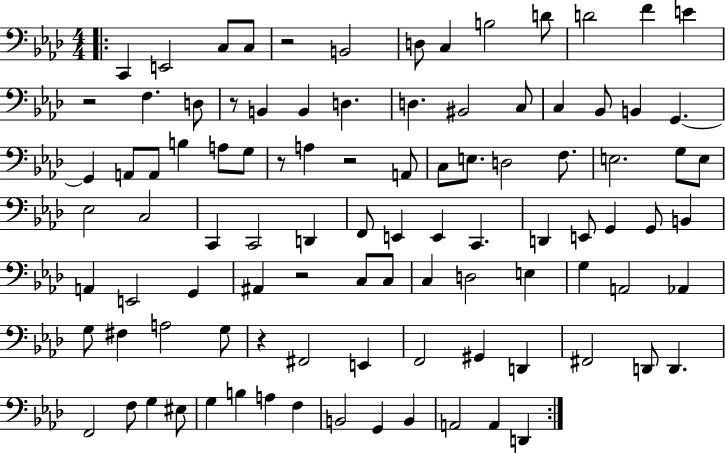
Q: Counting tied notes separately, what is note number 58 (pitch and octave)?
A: C3